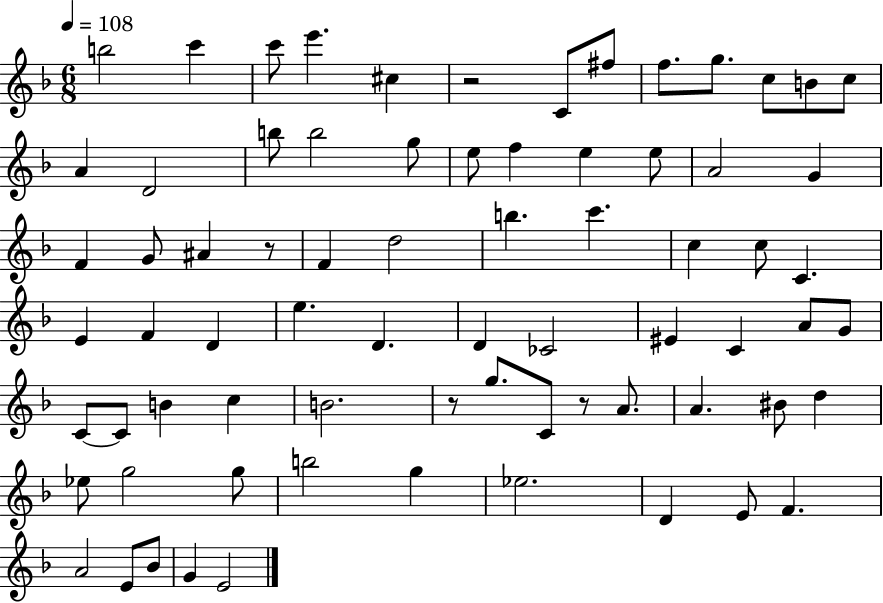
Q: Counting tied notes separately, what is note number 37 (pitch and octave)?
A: E5